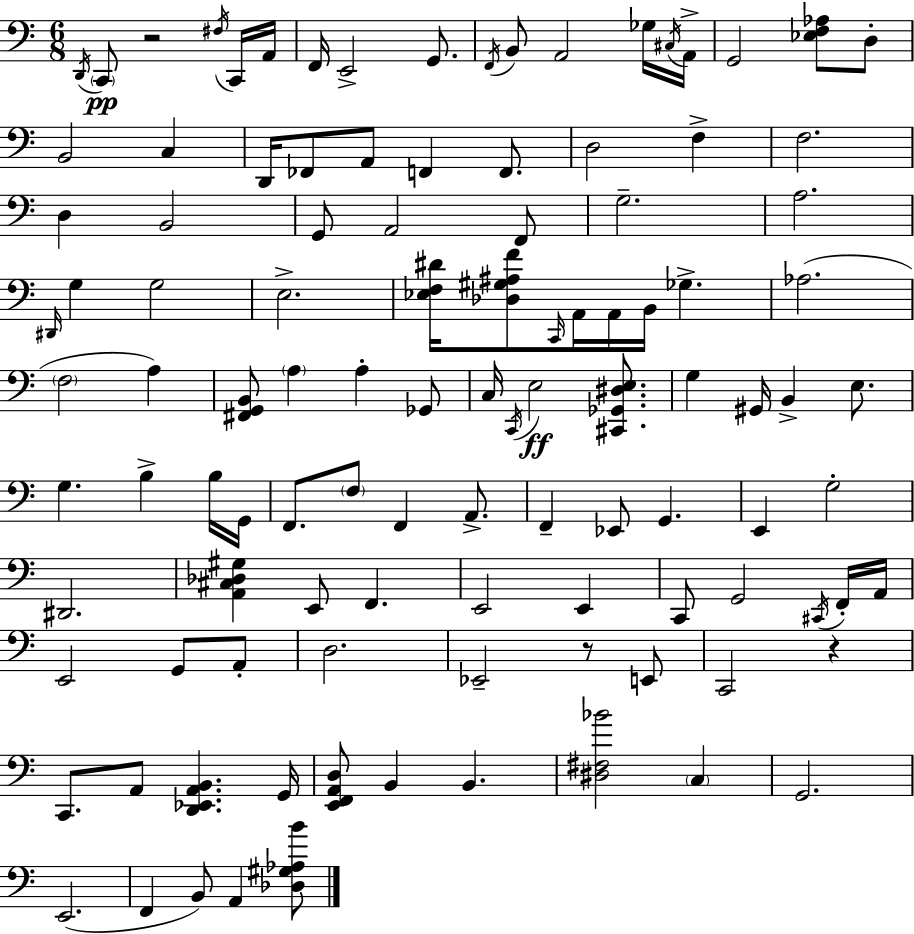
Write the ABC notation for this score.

X:1
T:
M:6/8
L:1/8
K:Am clef=bass
{/D,,/2} !pp!C,, z4 {/^F,/2} C,,/2 A,,/2 | F,,/2 !accent!E,,4 G,,3/2 | {/F,,/2} B,, A,,4 _G,/2 {/^C,/2} !accent!A,,/2 | G,,4 [_E,F,_A,] .D, |
B,,4 C,2 | D,,/2 _F,, A,, =F,,2 =F,,3/2 | D,4 !accent!F,2 | F,6 |
D,2 B,,4 | G,, A,,4 F,, | !tenuto!G,6 | A,6 |
{^D,,/2} G,2 G,4 | !accent!E,6 | [_E,F,^D]/2 [_D,^G,^A,F] {C,,/2} =A,,/2 =A,,/2 B,,/2 !accent!_G,3 | (_A,6 |
F,4 A,2) | [^F,,G,,B,,] A,2 .A,2 _G,, | C,/2 {/C,,/2} !ff!E,4 [^C,,_G,,^D,E,]3/2 | G,2 ^G,,/2 !accent!B,,2 E,3/2 |
G,3 !accent!B,2 B,/2 G,,/2 | F,,3/2 F, F,,2 !accent!A,,3/2 | !tenuto!F,,2 _E,, G,,3 | E,,2 .G,4 |
^D,,6 | [A,,^C,_D,^G,]2 E,, F,,3 | E,,4 E,,2 | C,, G,,4 {/^C,,/2} .F,,/2 A,,/2 |
E,,4 G,, .A,, | D,6 | !tenuto!_E,,4 z =E,, | C,,4 z2 |
C,,3/2 A,, [D,,_E,,A,,B,,]3 G,,/2 | [E,,F,,A,,D,] B,,2 B,,3 | [^D,^F,_B]4 C,2 | G,,6 |
(E,,6 | F,,2 B,,) A,,2 [_D,^G,_A,B] |]